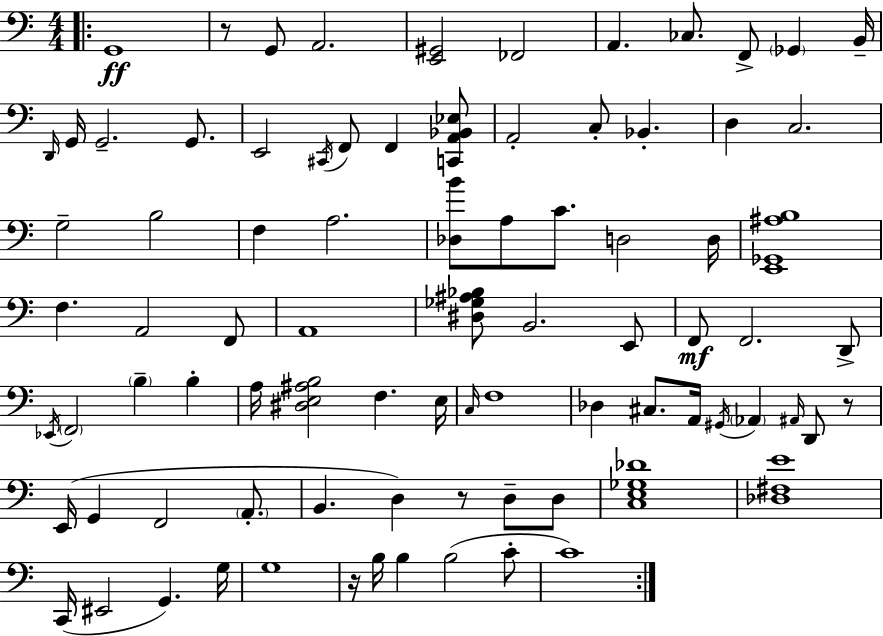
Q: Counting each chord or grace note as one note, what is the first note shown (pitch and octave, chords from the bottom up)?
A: G2